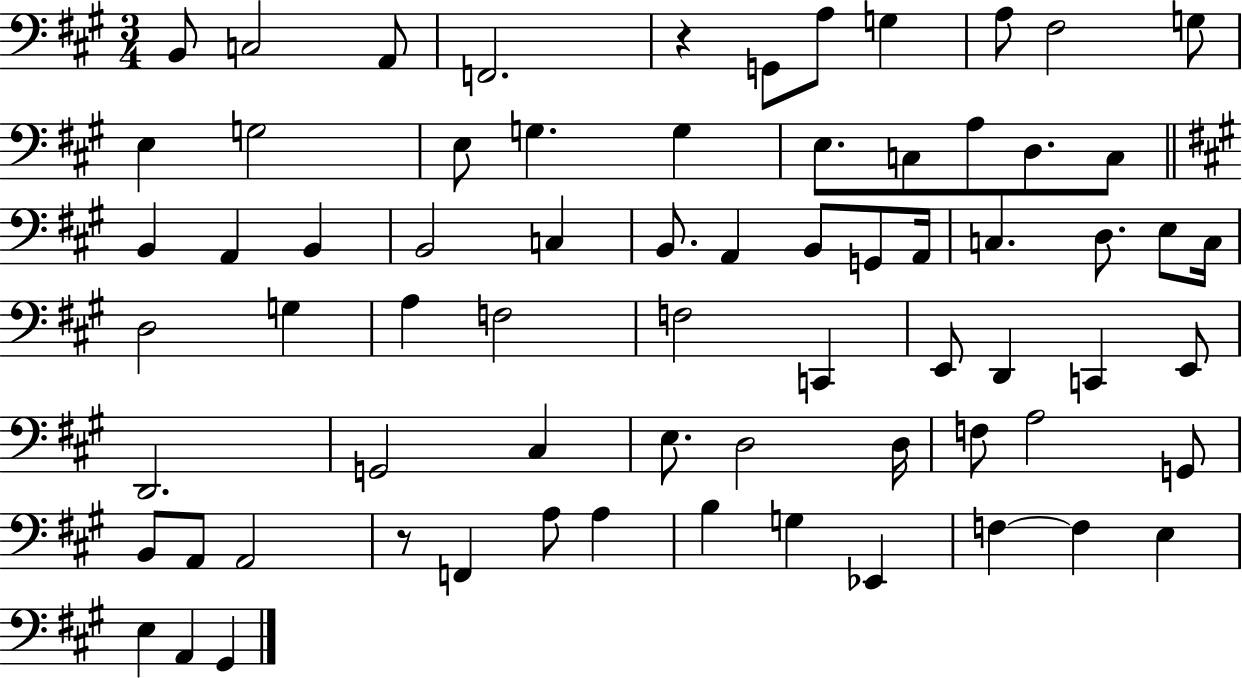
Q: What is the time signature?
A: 3/4